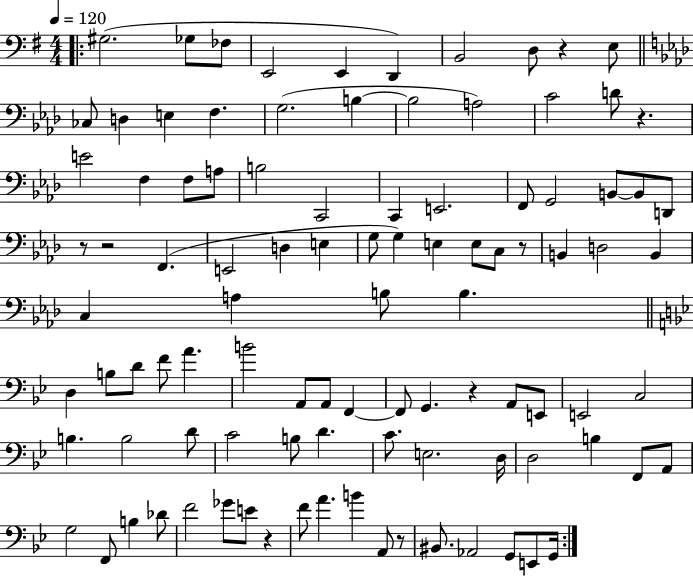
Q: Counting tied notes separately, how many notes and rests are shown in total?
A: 100